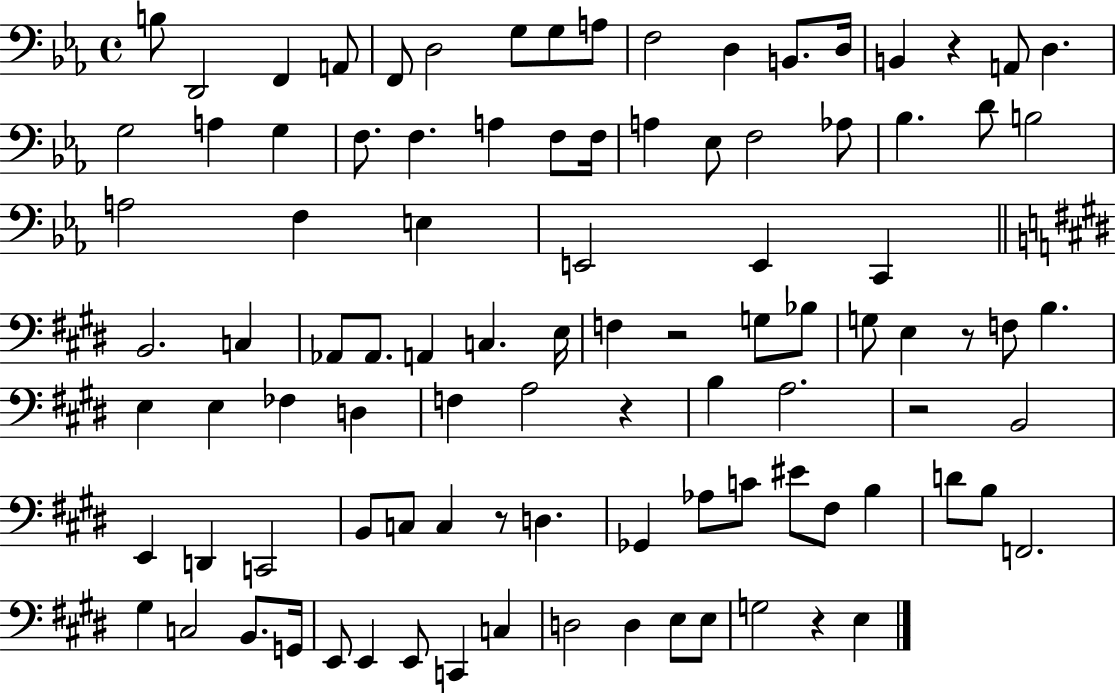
{
  \clef bass
  \time 4/4
  \defaultTimeSignature
  \key ees \major
  b8 d,2 f,4 a,8 | f,8 d2 g8 g8 a8 | f2 d4 b,8. d16 | b,4 r4 a,8 d4. | \break g2 a4 g4 | f8. f4. a4 f8 f16 | a4 ees8 f2 aes8 | bes4. d'8 b2 | \break a2 f4 e4 | e,2 e,4 c,4 | \bar "||" \break \key e \major b,2. c4 | aes,8 aes,8. a,4 c4. e16 | f4 r2 g8 bes8 | g8 e4 r8 f8 b4. | \break e4 e4 fes4 d4 | f4 a2 r4 | b4 a2. | r2 b,2 | \break e,4 d,4 c,2 | b,8 c8 c4 r8 d4. | ges,4 aes8 c'8 eis'8 fis8 b4 | d'8 b8 f,2. | \break gis4 c2 b,8. g,16 | e,8 e,4 e,8 c,4 c4 | d2 d4 e8 e8 | g2 r4 e4 | \break \bar "|."
}